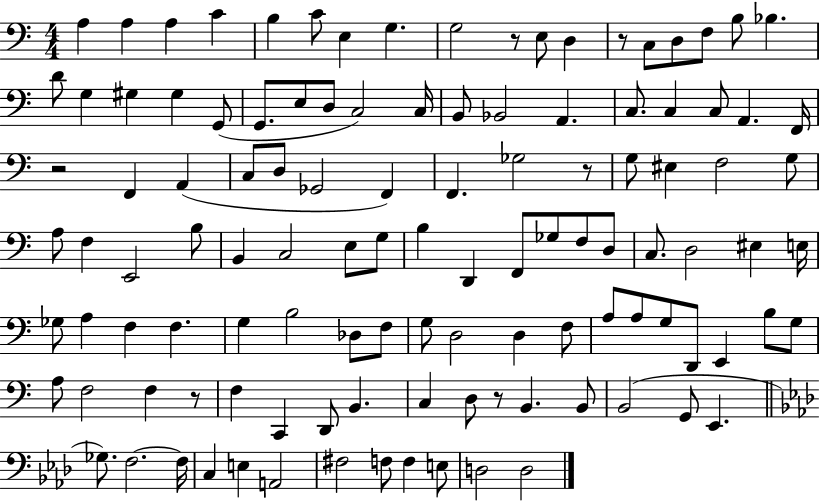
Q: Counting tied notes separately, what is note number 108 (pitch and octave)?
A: D3